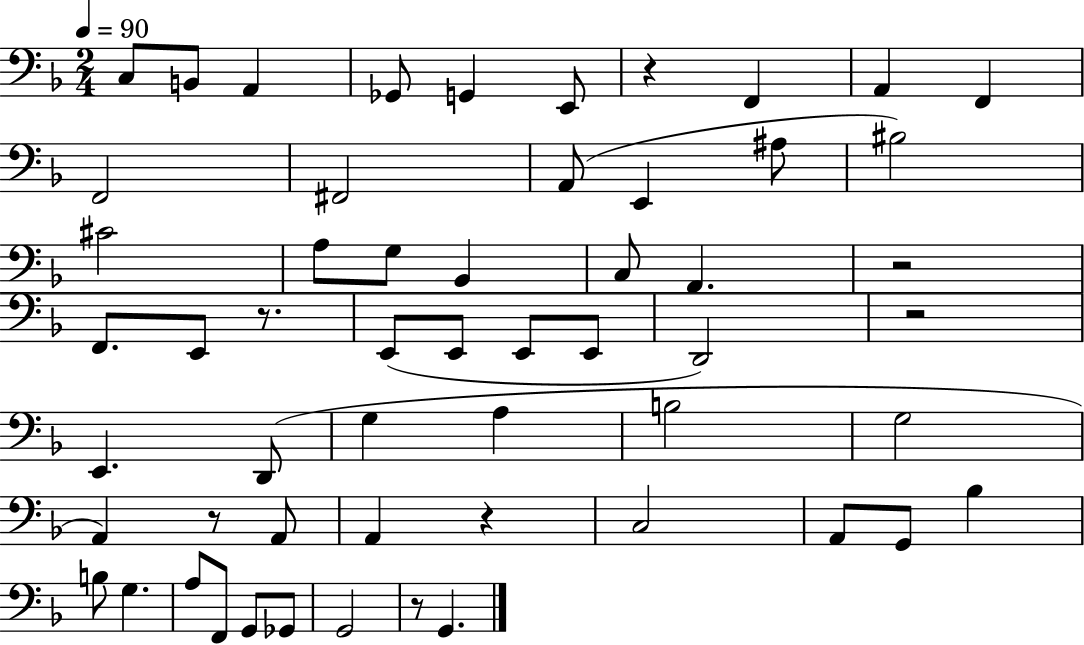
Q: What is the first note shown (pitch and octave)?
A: C3